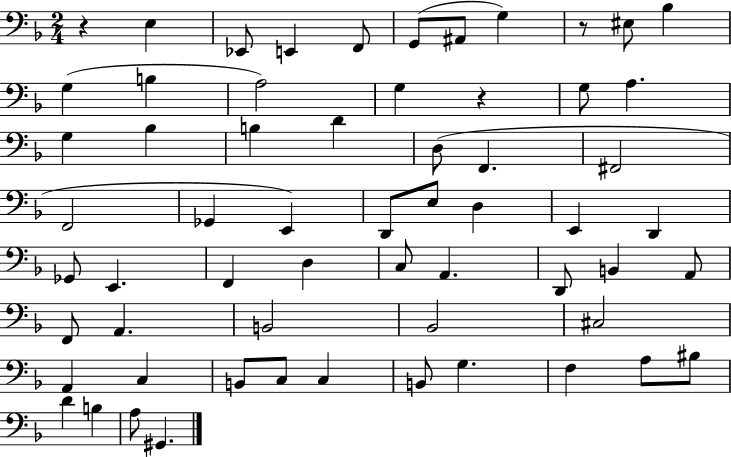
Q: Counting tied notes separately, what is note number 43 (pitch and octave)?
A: Bb2